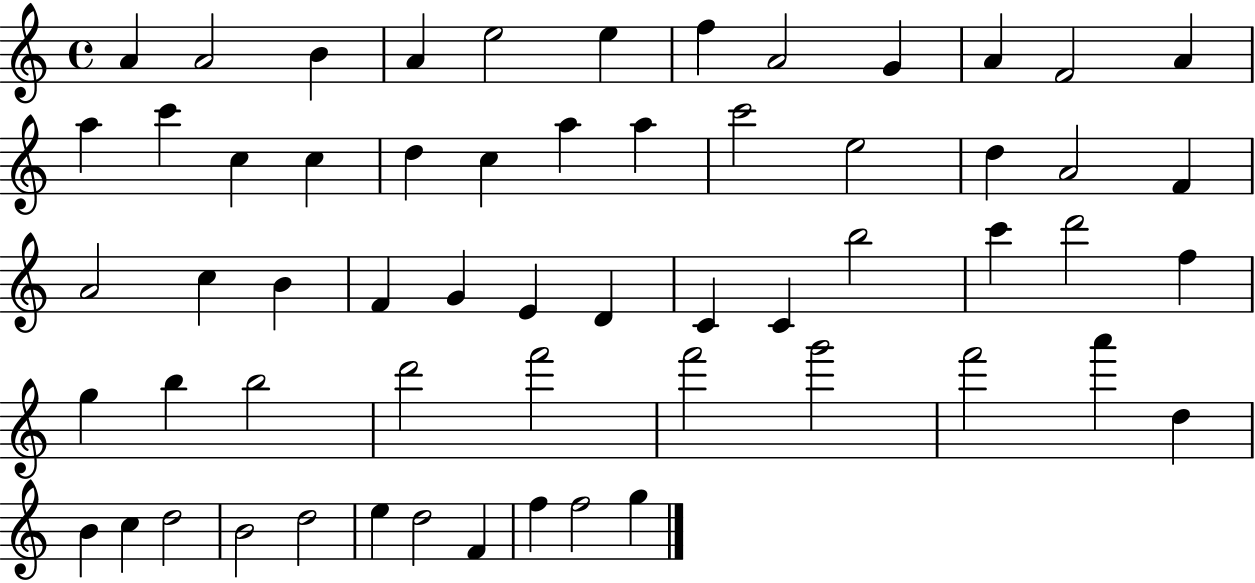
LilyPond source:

{
  \clef treble
  \time 4/4
  \defaultTimeSignature
  \key c \major
  a'4 a'2 b'4 | a'4 e''2 e''4 | f''4 a'2 g'4 | a'4 f'2 a'4 | \break a''4 c'''4 c''4 c''4 | d''4 c''4 a''4 a''4 | c'''2 e''2 | d''4 a'2 f'4 | \break a'2 c''4 b'4 | f'4 g'4 e'4 d'4 | c'4 c'4 b''2 | c'''4 d'''2 f''4 | \break g''4 b''4 b''2 | d'''2 f'''2 | f'''2 g'''2 | f'''2 a'''4 d''4 | \break b'4 c''4 d''2 | b'2 d''2 | e''4 d''2 f'4 | f''4 f''2 g''4 | \break \bar "|."
}